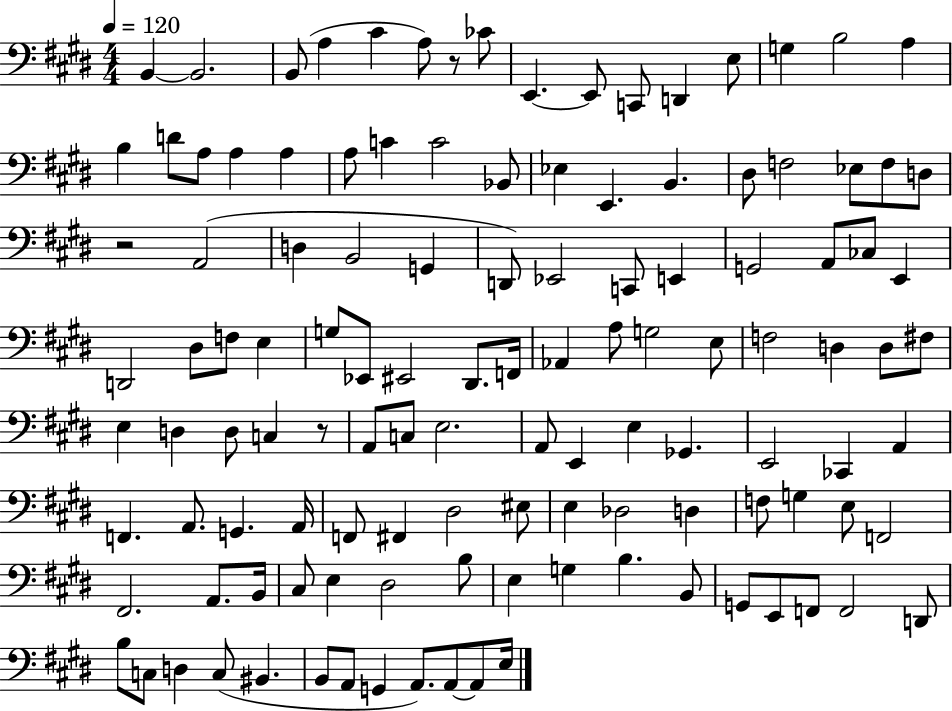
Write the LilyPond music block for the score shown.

{
  \clef bass
  \numericTimeSignature
  \time 4/4
  \key e \major
  \tempo 4 = 120
  b,4~ b,2. | b,8( a4 cis'4 a8) r8 ces'8 | e,4.~ e,8 c,8 d,4 e8 | g4 b2 a4 | \break b4 d'8 a8 a4 a4 | a8 c'4 c'2 bes,8 | ees4 e,4. b,4. | dis8 f2 ees8 f8 d8 | \break r2 a,2( | d4 b,2 g,4 | d,8) ees,2 c,8 e,4 | g,2 a,8 ces8 e,4 | \break d,2 dis8 f8 e4 | g8 ees,8 eis,2 dis,8. f,16 | aes,4 a8 g2 e8 | f2 d4 d8 fis8 | \break e4 d4 d8 c4 r8 | a,8 c8 e2. | a,8 e,4 e4 ges,4. | e,2 ces,4 a,4 | \break f,4. a,8. g,4. a,16 | f,8 fis,4 dis2 eis8 | e4 des2 d4 | f8 g4 e8 f,2 | \break fis,2. a,8. b,16 | cis8 e4 dis2 b8 | e4 g4 b4. b,8 | g,8 e,8 f,8 f,2 d,8 | \break b8 c8 d4 c8( bis,4. | b,8 a,8 g,4 a,8.) a,8~ a,8 e16 | \bar "|."
}